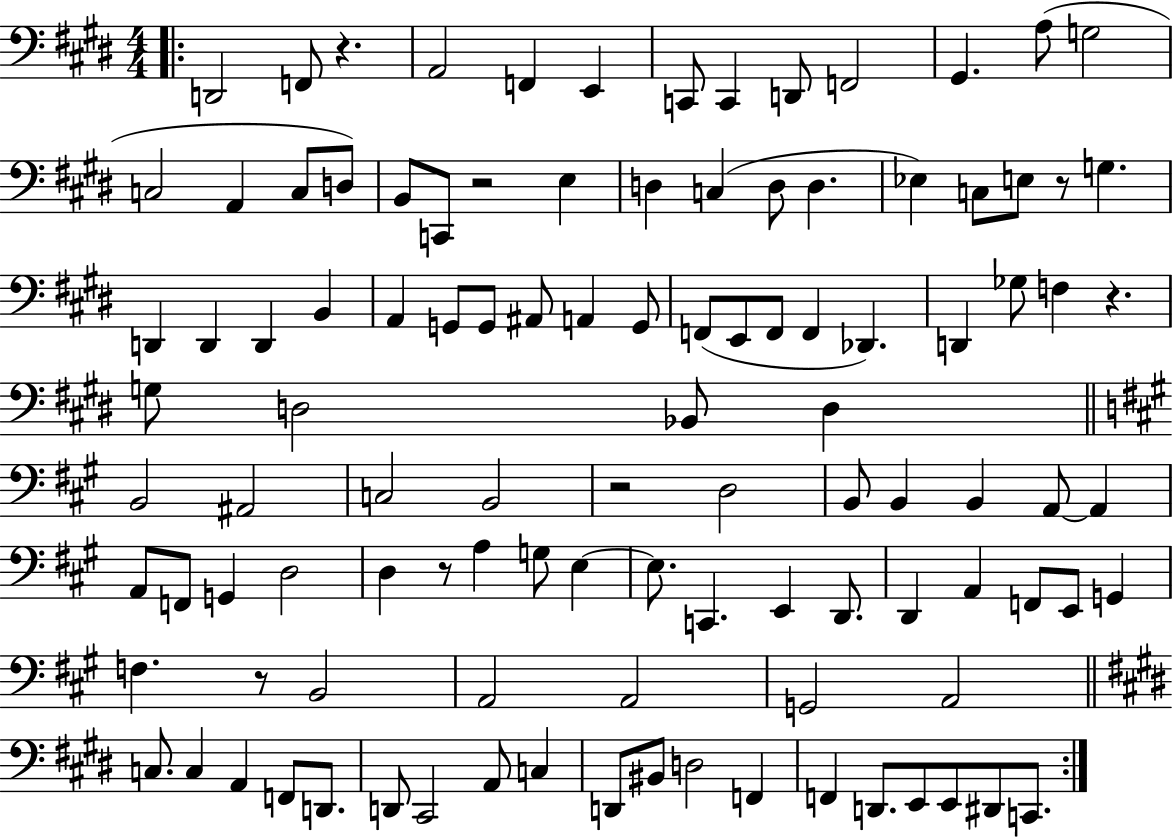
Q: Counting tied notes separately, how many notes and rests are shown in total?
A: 108